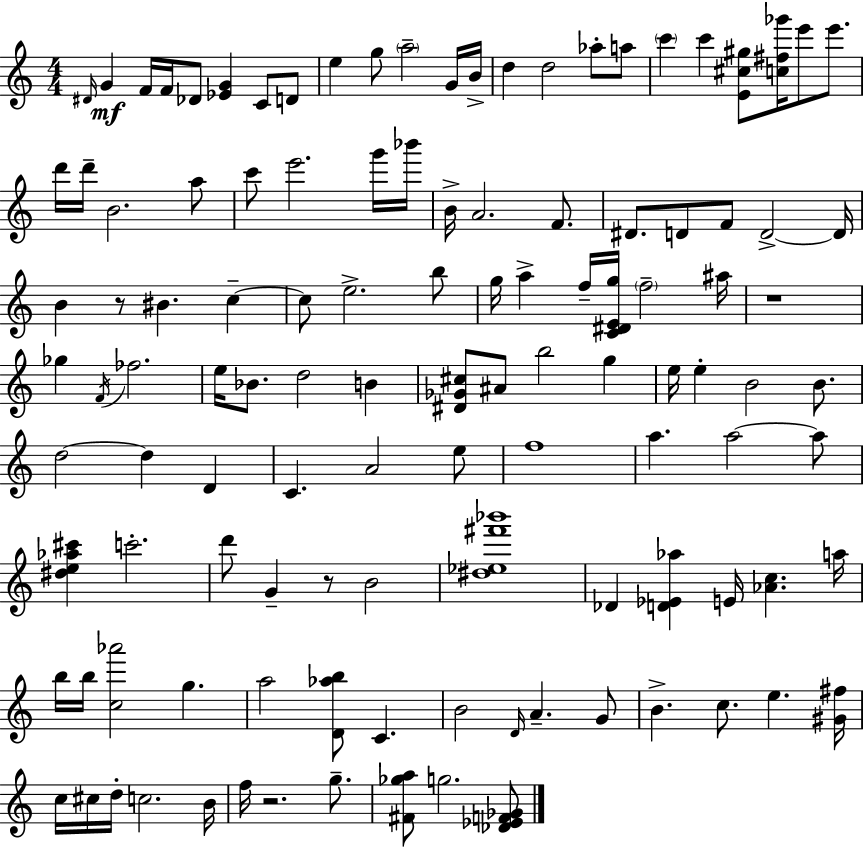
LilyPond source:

{
  \clef treble
  \numericTimeSignature
  \time 4/4
  \key a \minor
  \grace { dis'16 }\mf g'4 f'16 f'16 des'8 <ees' g'>4 c'8 d'8 | e''4 g''8 \parenthesize a''2-- g'16 b'16-> | d''4 d''2 aes''8-. a''8 | \parenthesize c'''4 c'''4 <e' cis'' gis''>8 <c'' fis'' ges'''>16 e'''8 e'''8. | \break d'''16 d'''16-- b'2. a''8 | c'''8 e'''2. g'''16 bes'''16 | b'16-> a'2. f'8. | dis'8. d'8 f'8 d'2->~ d'16 | \break b'4 r8 bis'4. c''4--~ | c''8 e''2.-> b''8 | g''16 a''4-> f''16-- <c' dis' e' g''>16 \parenthesize f''2-- ais''16 | r1 | \break ges''4 \acciaccatura { f'16 } fes''2. | e''16 bes'8. d''2 b'4 | <dis' ges' cis''>8 ais'8 b''2 g''4 | e''16 e''4-. b'2 b'8. | \break d''2~ d''4 d'4 | c'4. a'2 e''8 | f''1 | a''4. a''2~ a''8 | \break <dis'' e'' aes'' cis'''>4 c'''2.-. | d'''8 g'4-- r8 b'2 | <dis'' ees'' fis''' bes'''>1 | des'4 <d' ees' aes''>4 e'16 <aes' c''>4. a''16 | \break b''16 b''16 <c'' aes'''>2 g''4. | a''2 <d' aes'' b''>8 c'4. | b'2 \grace { d'16 } a'4.-- g'8 | b'4.-> c''8. e''4. <gis' fis''>16 | \break c''16 cis''16 d''16-. c''2. b'16 | f''16 r2. g''8.-- | <fis' ges'' a''>8 g''2. <des' ees' f' ges'>8 | \bar "|."
}